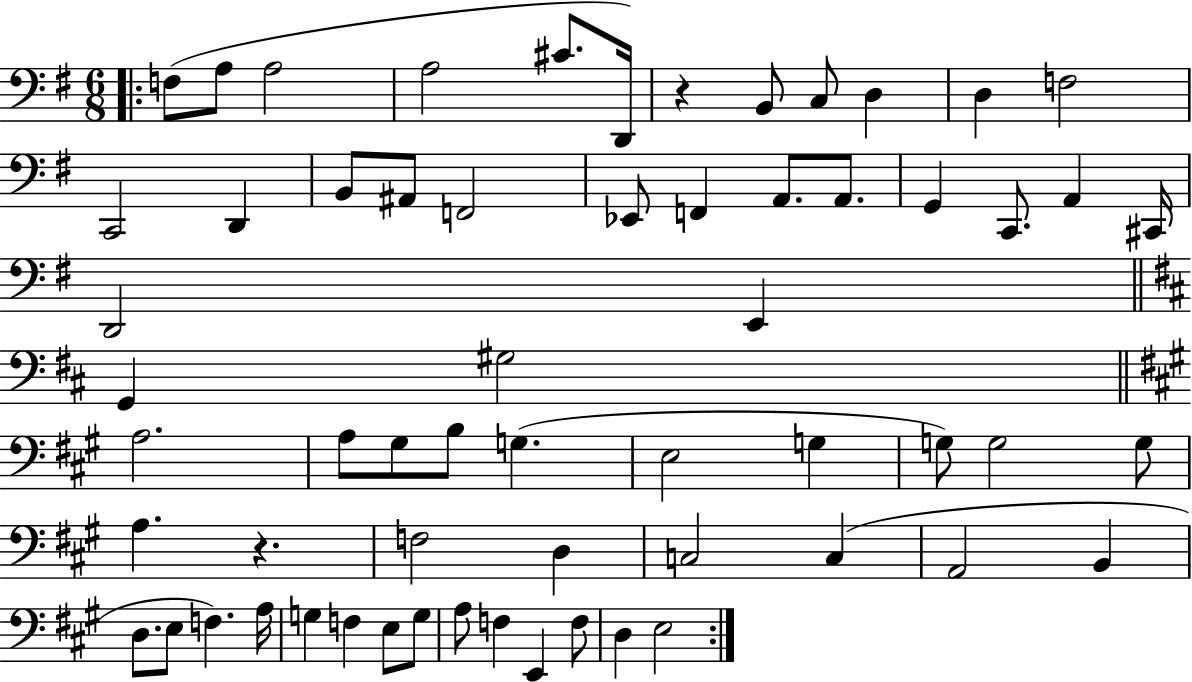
{
  \clef bass
  \numericTimeSignature
  \time 6/8
  \key g \major
  \repeat volta 2 { \bar ".|:" f8( a8 a2 | a2 cis'8. d,16) | r4 b,8 c8 d4 | d4 f2 | \break c,2 d,4 | b,8 ais,8 f,2 | ees,8 f,4 a,8. a,8. | g,4 c,8. a,4 cis,16 | \break d,2 e,4 | \bar "||" \break \key b \minor g,4 gis2 | \bar "||" \break \key a \major a2. | a8 gis8 b8 g4.( | e2 g4 | g8) g2 g8 | \break a4. r4. | f2 d4 | c2 c4( | a,2 b,4 | \break d8. e8 f4.) a16 | g4 f4 e8 g8 | a8 f4 e,4 f8 | d4 e2 | \break }
}